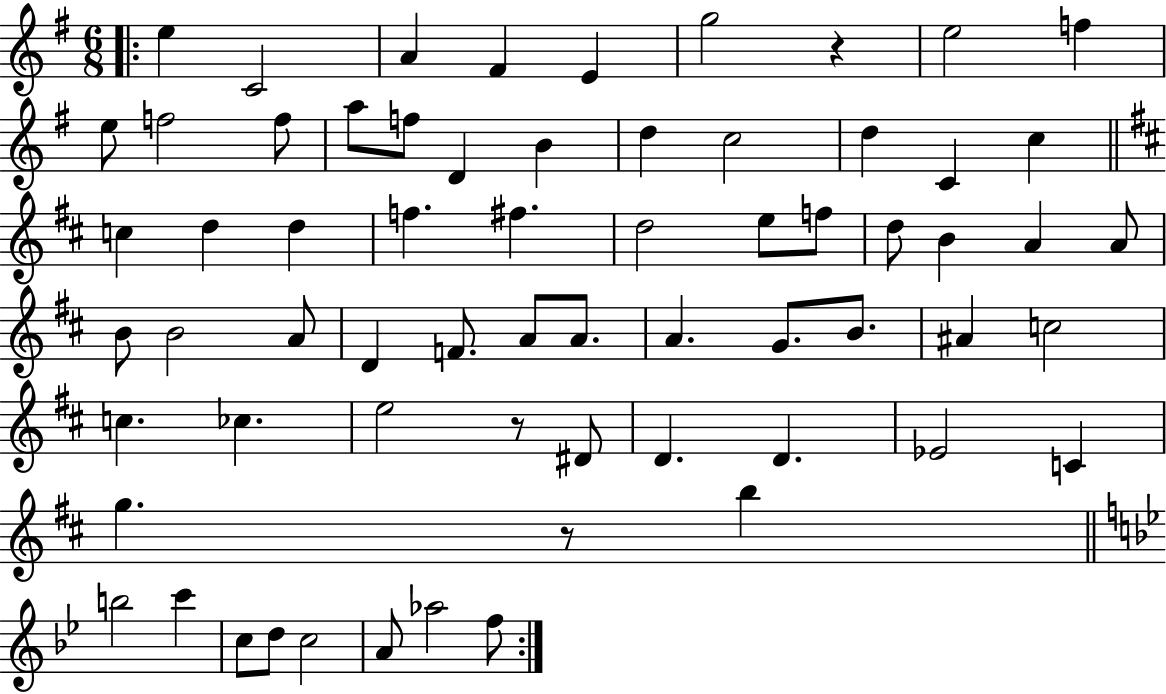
E5/q C4/h A4/q F#4/q E4/q G5/h R/q E5/h F5/q E5/e F5/h F5/e A5/e F5/e D4/q B4/q D5/q C5/h D5/q C4/q C5/q C5/q D5/q D5/q F5/q. F#5/q. D5/h E5/e F5/e D5/e B4/q A4/q A4/e B4/e B4/h A4/e D4/q F4/e. A4/e A4/e. A4/q. G4/e. B4/e. A#4/q C5/h C5/q. Cb5/q. E5/h R/e D#4/e D4/q. D4/q. Eb4/h C4/q G5/q. R/e B5/q B5/h C6/q C5/e D5/e C5/h A4/e Ab5/h F5/e